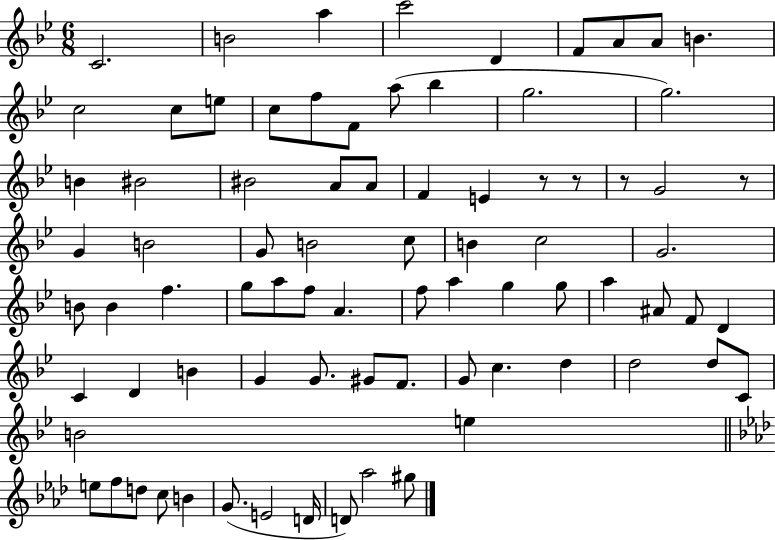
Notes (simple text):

C4/h. B4/h A5/q C6/h D4/q F4/e A4/e A4/e B4/q. C5/h C5/e E5/e C5/e F5/e F4/e A5/e Bb5/q G5/h. G5/h. B4/q B#4/h B#4/h A4/e A4/e F4/q E4/q R/e R/e R/e G4/h R/e G4/q B4/h G4/e B4/h C5/e B4/q C5/h G4/h. B4/e B4/q F5/q. G5/e A5/e F5/e A4/q. F5/e A5/q G5/q G5/e A5/q A#4/e F4/e D4/q C4/q D4/q B4/q G4/q G4/e. G#4/e F4/e. G4/e C5/q. D5/q D5/h D5/e C4/e B4/h E5/q E5/e F5/e D5/e C5/e B4/q G4/e. E4/h D4/s D4/e Ab5/h G#5/e